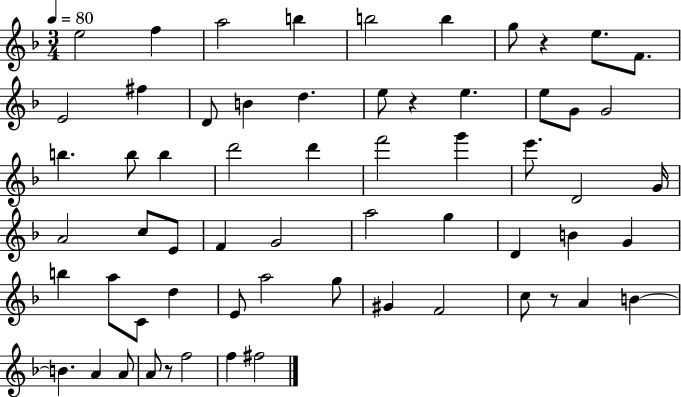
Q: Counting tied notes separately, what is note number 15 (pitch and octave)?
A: E5